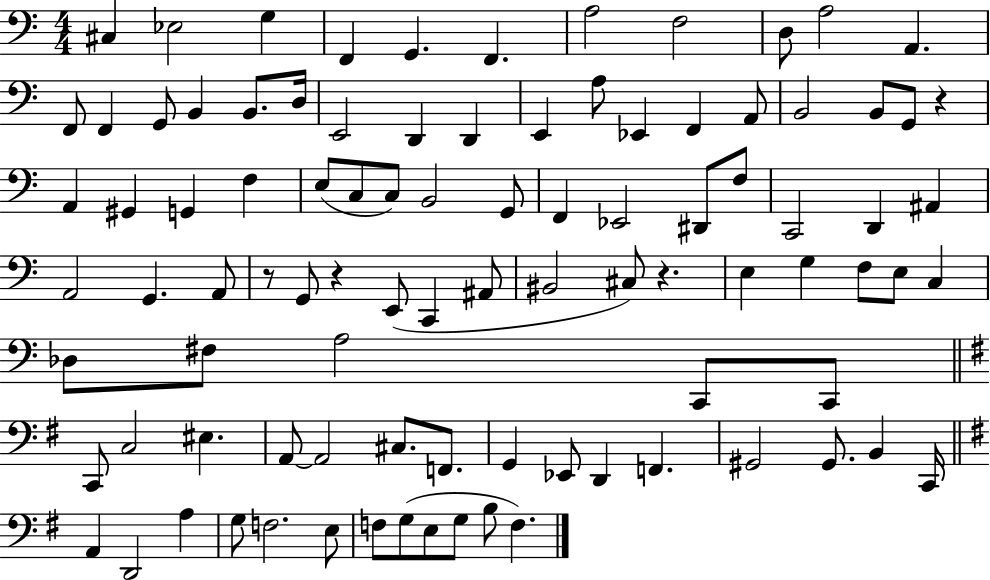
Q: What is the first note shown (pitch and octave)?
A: C#3